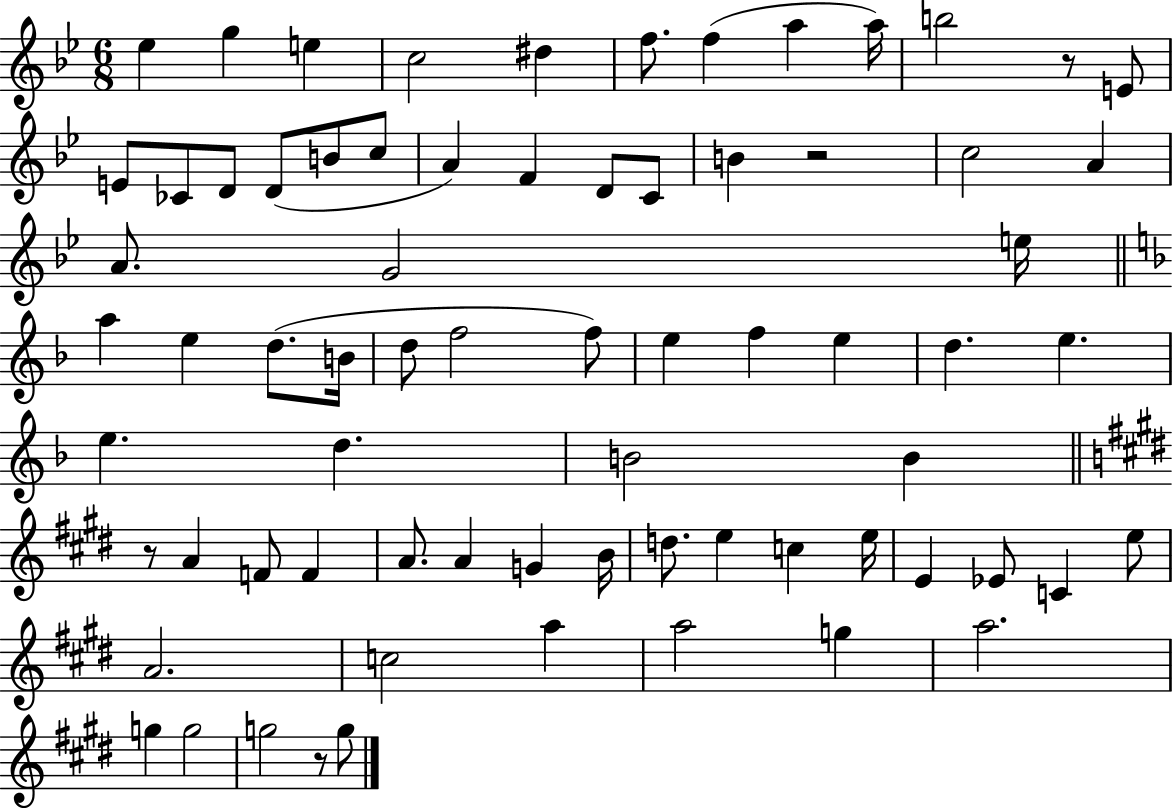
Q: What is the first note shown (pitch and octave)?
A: Eb5